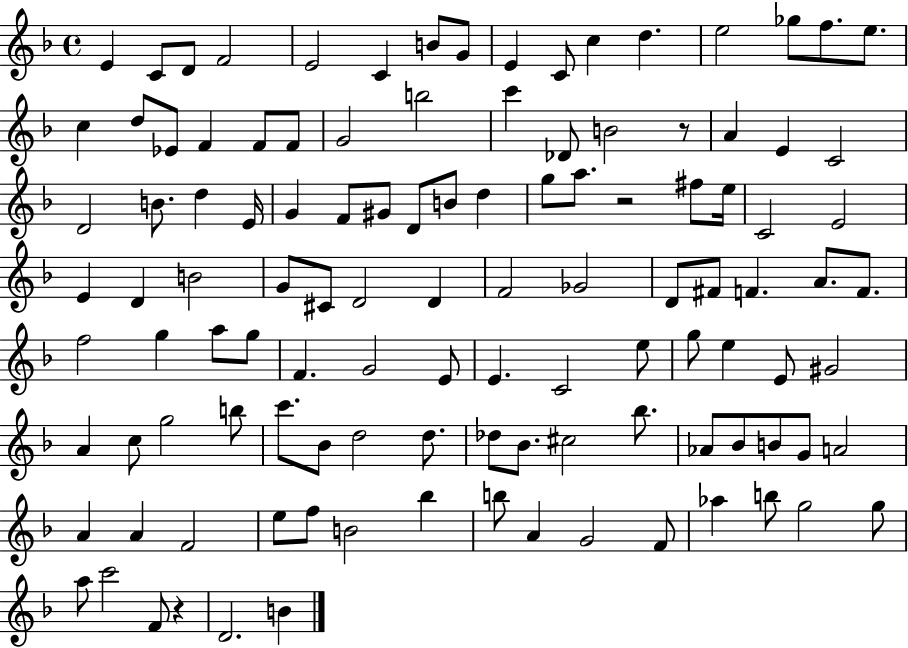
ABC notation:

X:1
T:
M:C
L:1/8
K:F
E2 C D F4 | E4 C2 =B G | E2 C c2 d3 | e4 _g f3/2 e3/2 |
c2 d _E F2 F F | G4 =b4 | c'2 _D =B4 z | A2 E2 C4 |
D4 =B3/2 d2 E/2 | G2 F ^G D =B d2 | g a3/2 z4 ^f e/2 | C4 E4 |
E2 D2 =B4 | G ^C D4 D2 | F4 _G4 | D ^F =F3 A3/2 =F3/2 |
f4 g2 a g | F3 G4 E | E3 C4 e | g e2 E ^G4 |
A2 c g4 =b | c'3/2 B d4 d3/2 | _d B3/2 ^c4 b3/2 | _A B =B G =A4 |
A2 A2 F4 | e f =B4 _b2 | =b A2 G4 F | _a2 =b g4 g |
a c'4 F z2 | D6 =B2 |]